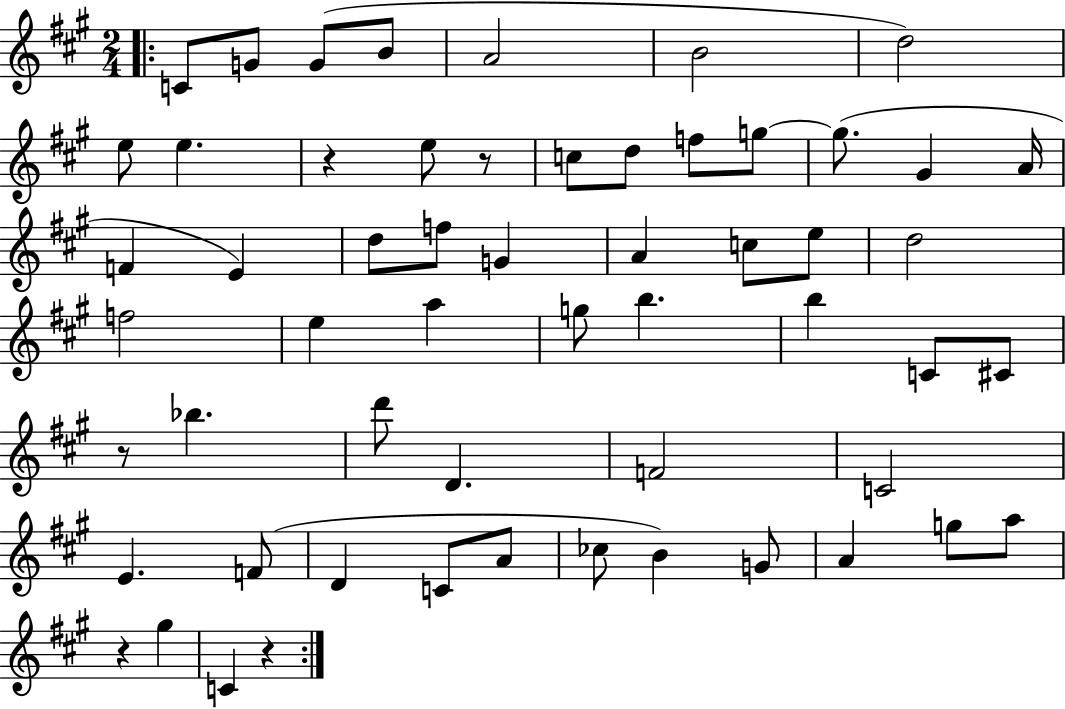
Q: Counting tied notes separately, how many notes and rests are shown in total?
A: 57